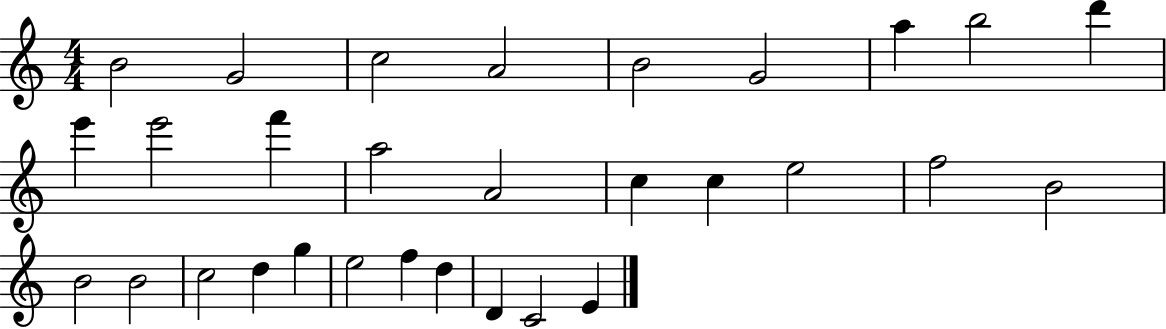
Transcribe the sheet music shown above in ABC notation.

X:1
T:
M:4/4
L:1/8
K:C
B4 G4 | c4 A4 | B4 G4 | a2 b4 d'2 |
e'2 e'4 f'2 | a4 A4 | c2 c2 e4 | f4 B4 |
B4 B4 | c4 d2 g2 | e4 f2 d2 | D2 C4 E2 |]